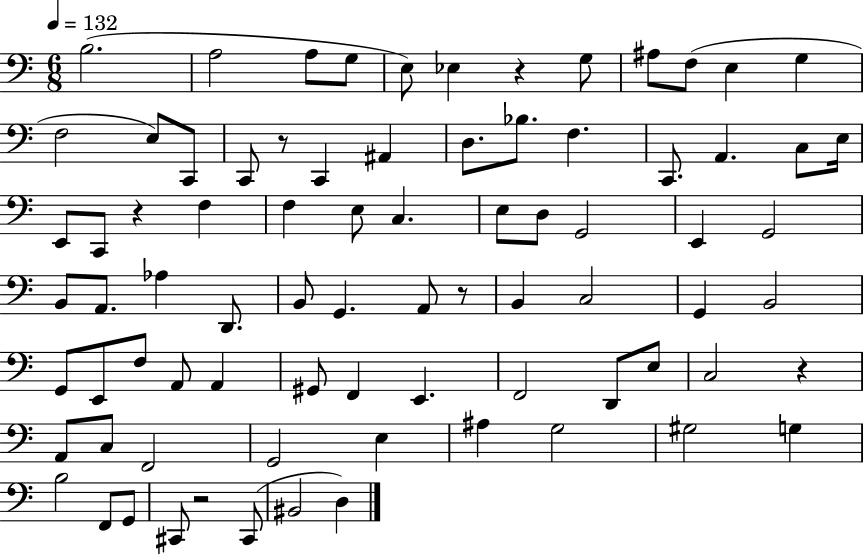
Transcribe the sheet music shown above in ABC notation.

X:1
T:
M:6/8
L:1/8
Q:1/4=132
K:C clef=bass
(B,6 | A,4 A, G, | E,) _E,2 z2 G, | ^A, (F, E,2 G,2 |
F,4 E,) C,, | C,, z C,,2 ^A,,2 | D,3/2 _B,3/2 F,3 | C,,3/2 A,,3 C, E,/2 |
E,, C,, z2 F,2 | F,2 E, C,3 | E, D, G,,4 | E,,2 G,,4 |
B,, A,,3/2 _A,2 D,,3/2 | B,, G,,3 A,, z | B,,2 C,4 | G,,2 B,,4 |
G,, E,, F, A,, A,,2 | ^G,, F,,2 E,,3 | F,,4 D,, E, | C,4 z2 |
A,, C, F,,4 | G,,4 E,2 | ^A,2 G,4 | ^G,4 =G,2 |
B,4 F,, G,, | ^C,, z4 (^C,, | ^B,,4 D,2) |]